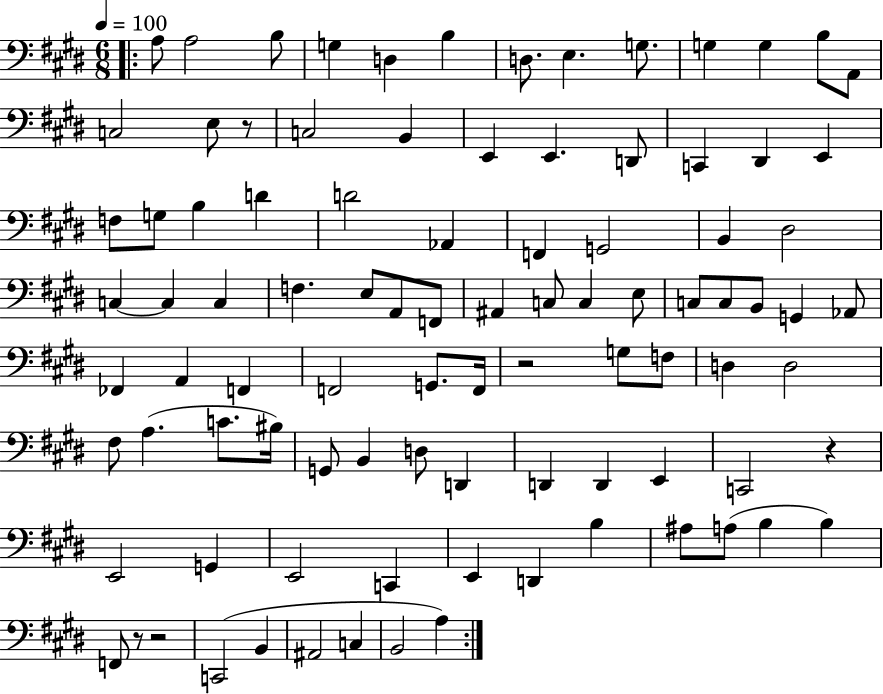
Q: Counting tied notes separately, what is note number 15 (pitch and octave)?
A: E3